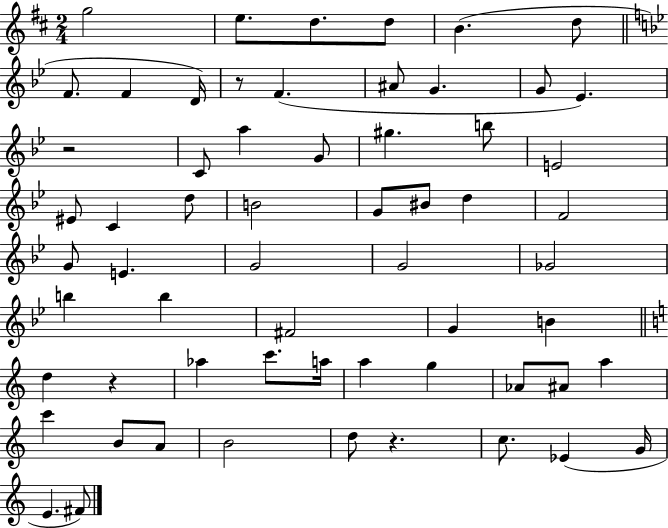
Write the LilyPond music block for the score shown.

{
  \clef treble
  \numericTimeSignature
  \time 2/4
  \key d \major
  g''2 | e''8. d''8. d''8 | b'4.( d''8 | \bar "||" \break \key g \minor f'8. f'4 d'16) | r8 f'4.( | ais'8 g'4. | g'8 ees'4.) | \break r2 | c'8 a''4 g'8 | gis''4. b''8 | e'2 | \break eis'8 c'4 d''8 | b'2 | g'8 bis'8 d''4 | f'2 | \break g'8 e'4. | g'2 | g'2 | ges'2 | \break b''4 b''4 | fis'2 | g'4 b'4 | \bar "||" \break \key c \major d''4 r4 | aes''4 c'''8. a''16 | a''4 g''4 | aes'8 ais'8 a''4 | \break c'''4 b'8 a'8 | b'2 | d''8 r4. | c''8. ees'4( g'16 | \break e'4. fis'8) | \bar "|."
}